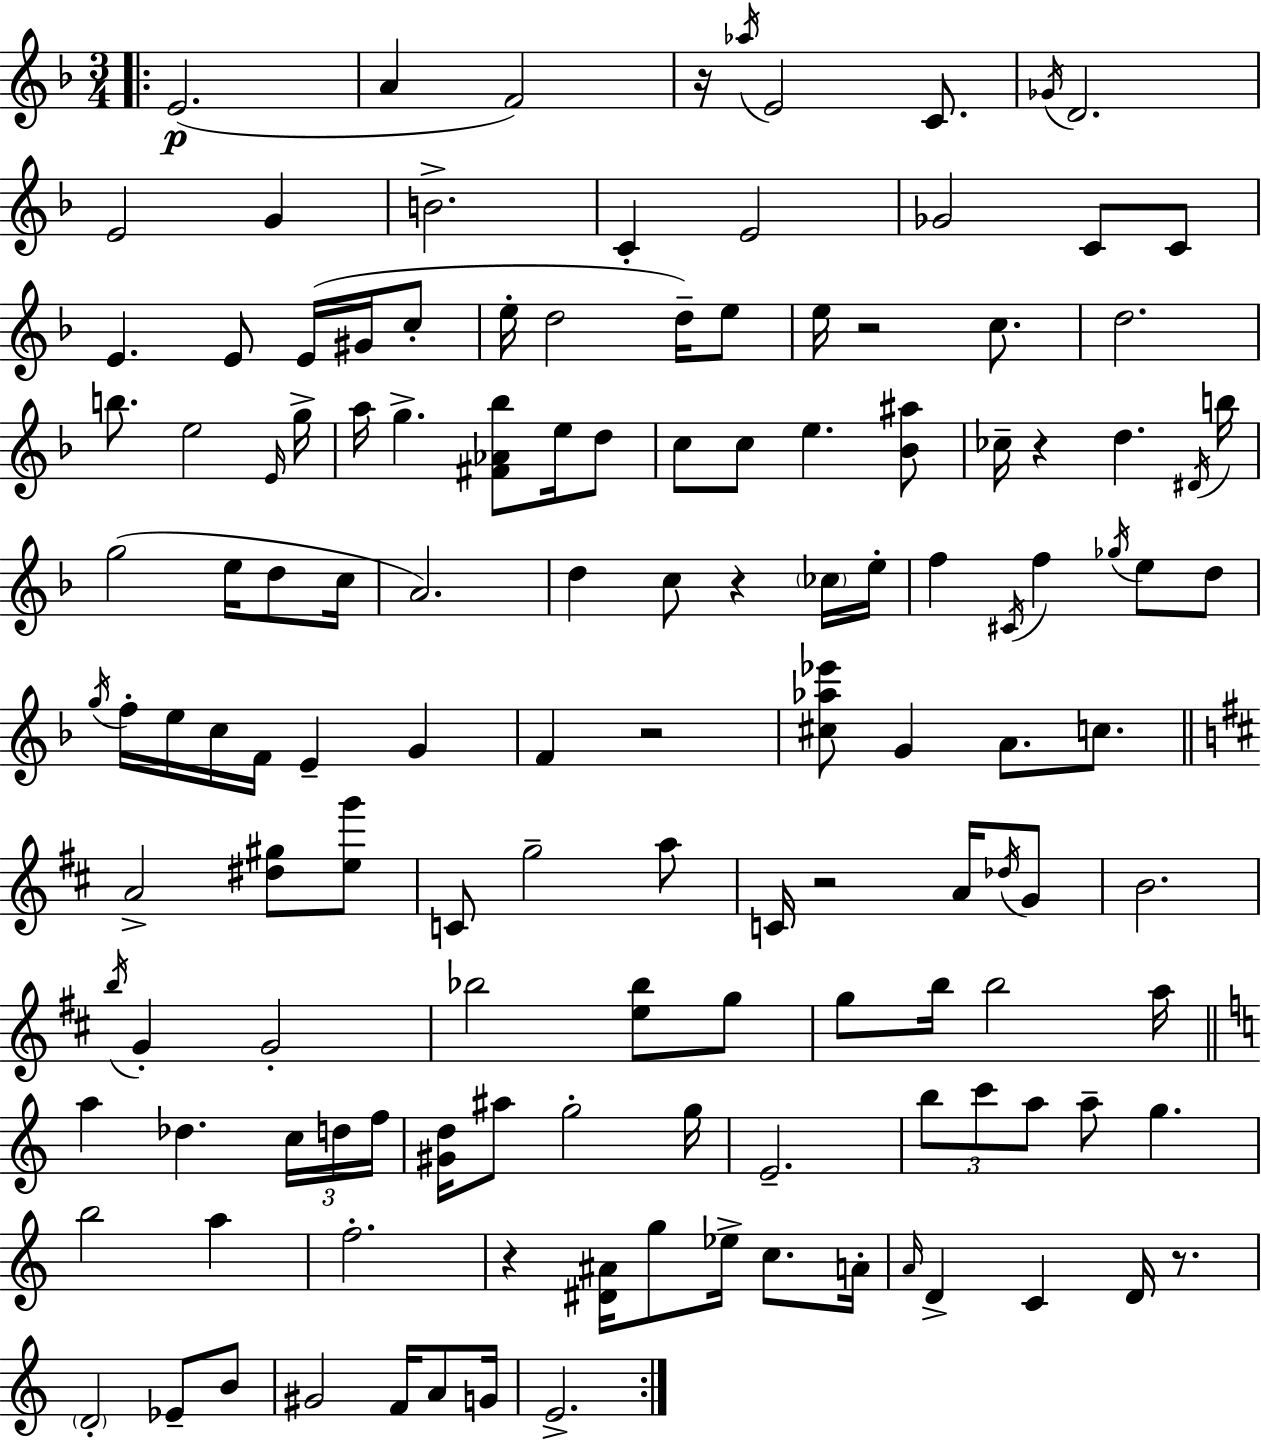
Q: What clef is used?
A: treble